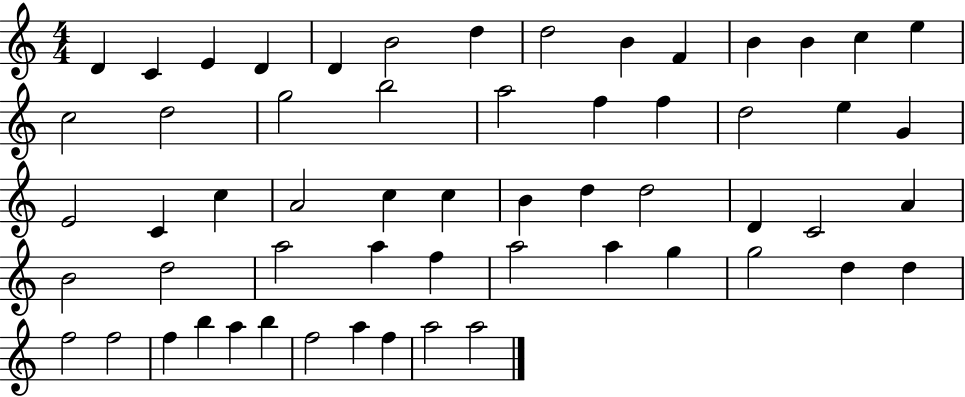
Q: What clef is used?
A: treble